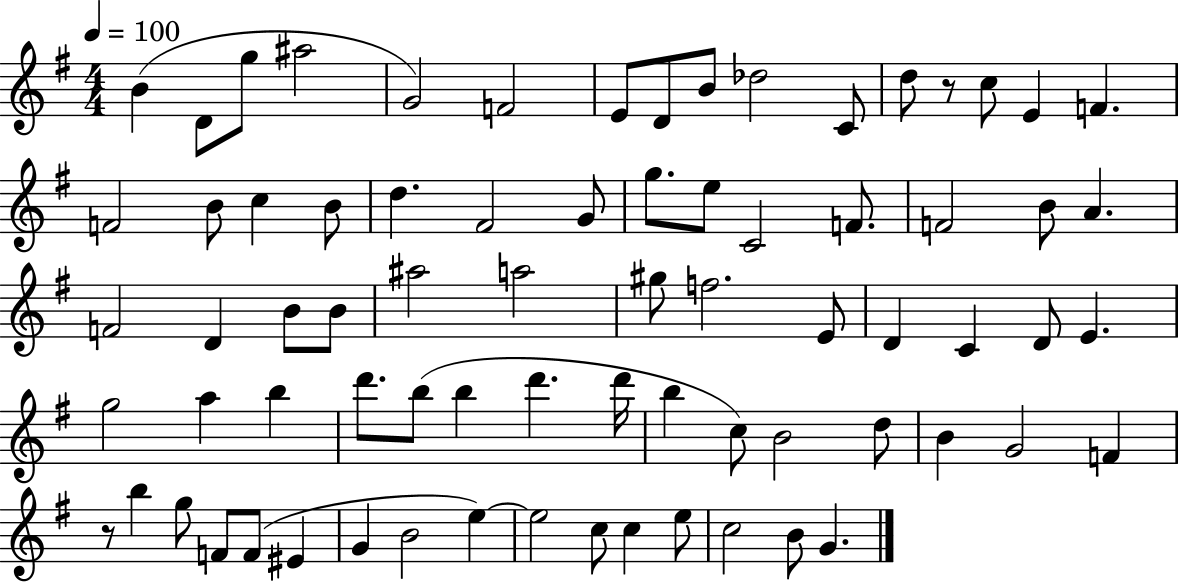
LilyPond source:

{
  \clef treble
  \numericTimeSignature
  \time 4/4
  \key g \major
  \tempo 4 = 100
  b'4( d'8 g''8 ais''2 | g'2) f'2 | e'8 d'8 b'8 des''2 c'8 | d''8 r8 c''8 e'4 f'4. | \break f'2 b'8 c''4 b'8 | d''4. fis'2 g'8 | g''8. e''8 c'2 f'8. | f'2 b'8 a'4. | \break f'2 d'4 b'8 b'8 | ais''2 a''2 | gis''8 f''2. e'8 | d'4 c'4 d'8 e'4. | \break g''2 a''4 b''4 | d'''8. b''8( b''4 d'''4. d'''16 | b''4 c''8) b'2 d''8 | b'4 g'2 f'4 | \break r8 b''4 g''8 f'8 f'8( eis'4 | g'4 b'2 e''4~) | e''2 c''8 c''4 e''8 | c''2 b'8 g'4. | \break \bar "|."
}